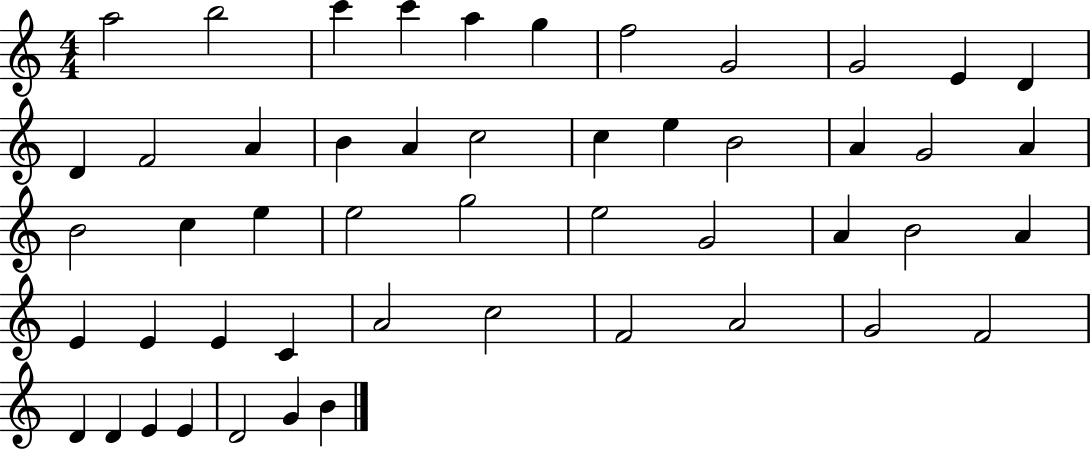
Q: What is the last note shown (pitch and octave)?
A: B4